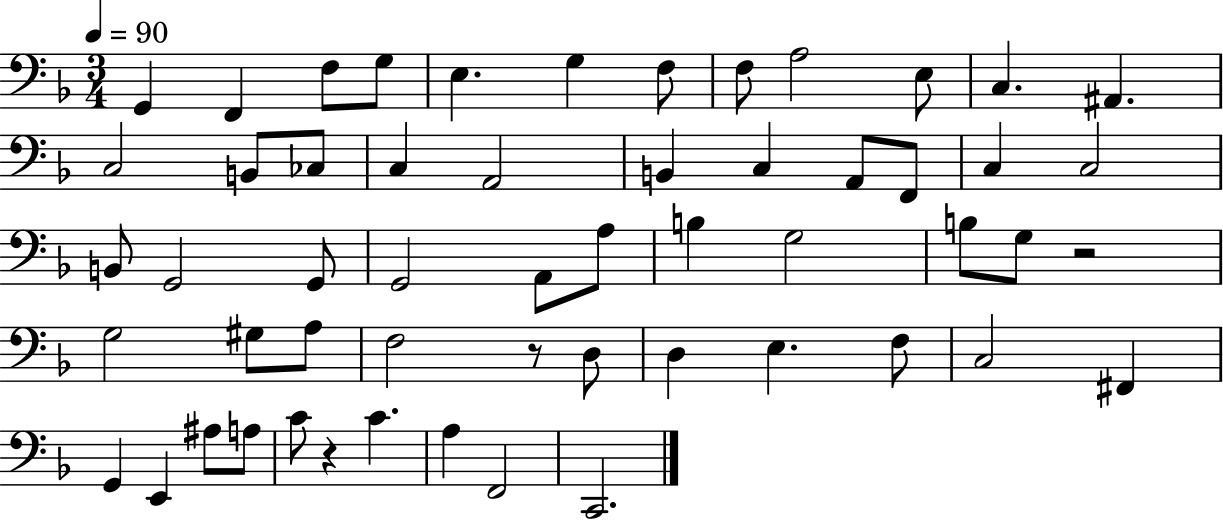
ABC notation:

X:1
T:
M:3/4
L:1/8
Q:1/4=90
K:F clef=bass
G,,2 F,,2 F, G, | E,3 G,2 F, | F, A,4 E, | C,3 ^A,,3 |
C,4 =B,, _C, | C,2 A,,4 | =B,,2 C,2 A,, F,, | C,2 C,4 |
=B,, G,,4 G,, | G,,4 A,, A, | =B,2 G,4 | =B, G, z4 |
G,4 ^G, A, | F,4 z D, | D,2 E,3 F, | C,4 ^F,,2 |
G,,2 E,,2 ^A, =A, | C z2 C3 | A,2 F,,4 | C,,6 |]